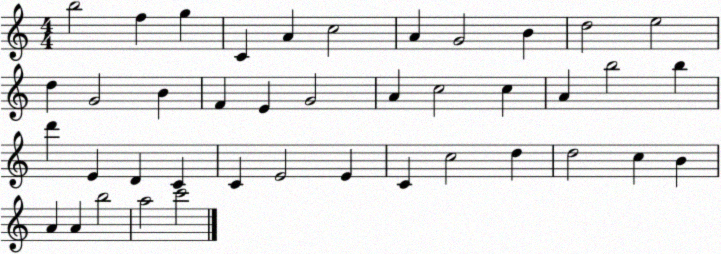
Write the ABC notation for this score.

X:1
T:
M:4/4
L:1/8
K:C
b4 f2 g2 | C2 A2 c4 | A2 G4 B2 | d4 e4 |
d2 G4 B2 | F2 E2 G4 | A2 c4 c2 | A2 b4 b2 |
d'2 E2 D2 C2 | C2 E4 E2 | C2 c4 d2 | d4 c2 B2 |
A2 A2 b4 | a4 c'4 |]